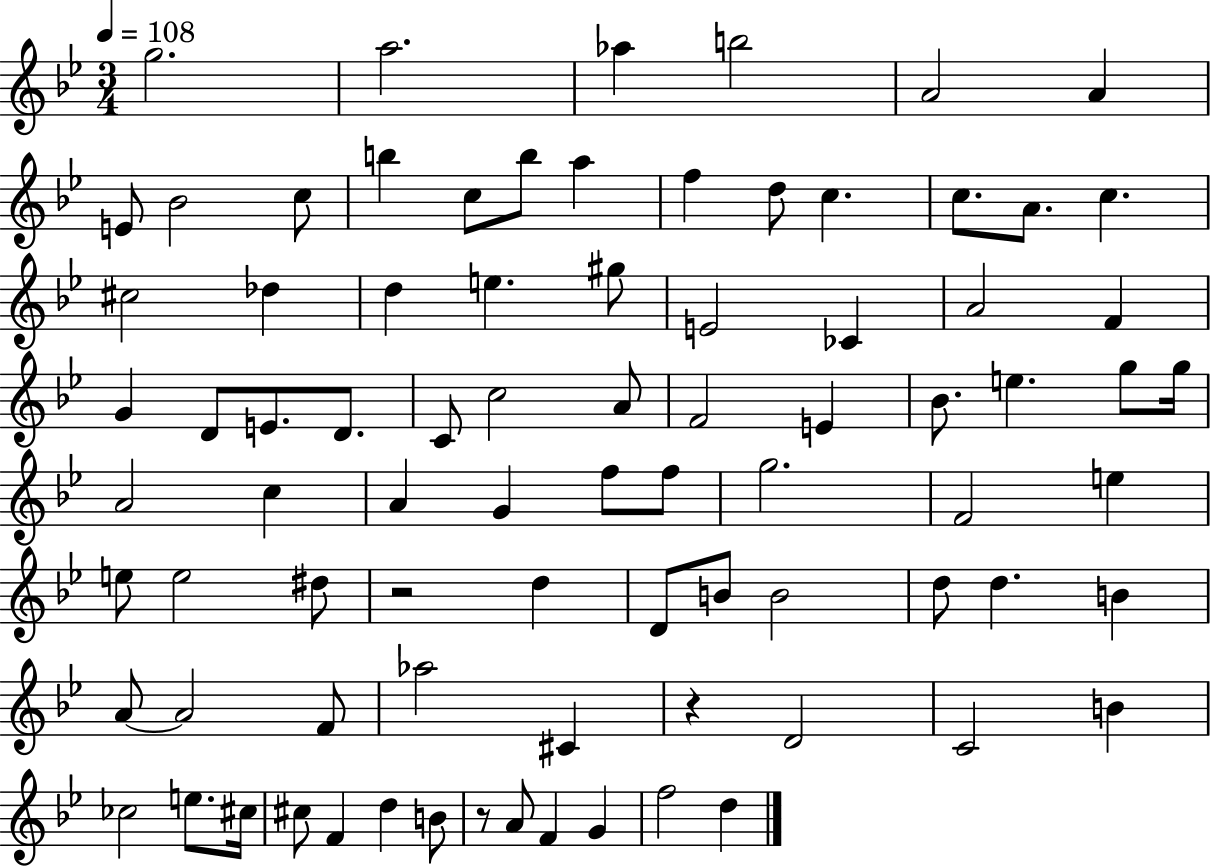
X:1
T:
M:3/4
L:1/8
Q:1/4=108
K:Bb
g6 | a6 | _a2 =b4 | A4 A2 |
=E B4 c | =b2 c =b a2 | f2 d c3 | c3/2 A3/2 c3 |
^c4 _d2 | d2 =e3 ^g | =E4 _C2 | A4 F2 |
G2 D =E3/2 D3/2 | C c4 A | F4 =E2 | B3/2 =e3 g g/2 |
A4 c2 | A2 G2 f f | g6 | F4 =e2 |
=e =e4 ^d | z4 d2 | D =B =B4 | d d3 =B2 |
A- A4 F | _a4 ^C2 | z2 D4 | C4 =B2 |
_c4 =e3/2 ^c/2 | ^c F2 d2 =B | z A F2 G2 | f4 d2 |]